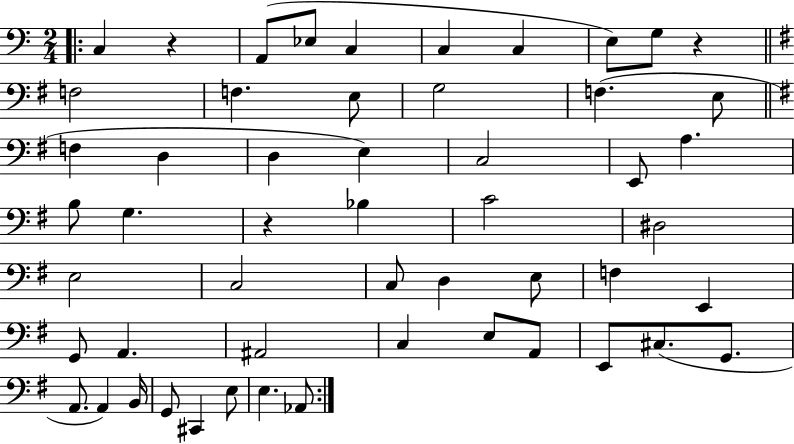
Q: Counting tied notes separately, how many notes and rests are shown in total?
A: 53